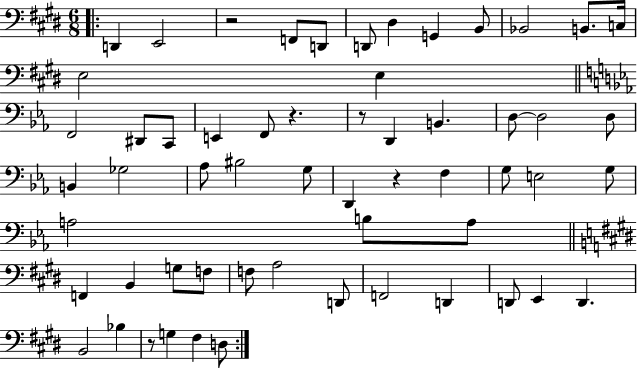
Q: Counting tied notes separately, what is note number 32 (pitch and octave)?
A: E3